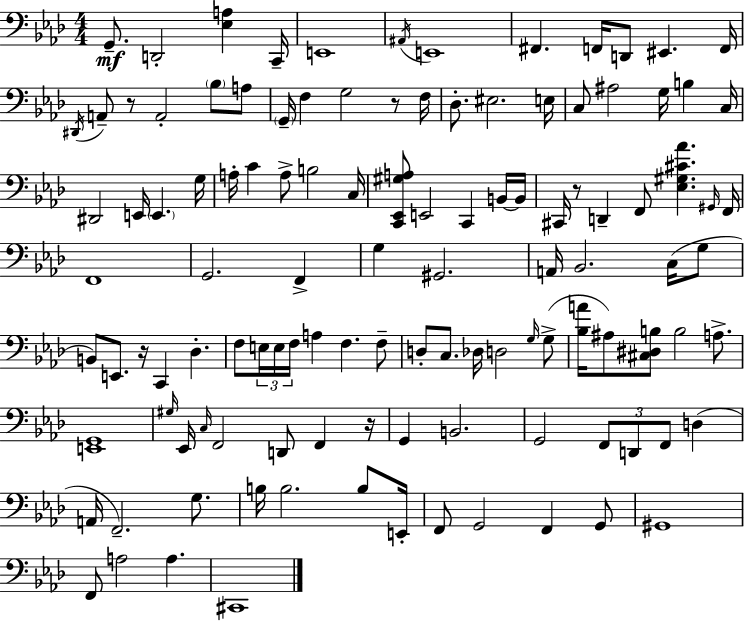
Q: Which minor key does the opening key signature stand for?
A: F minor